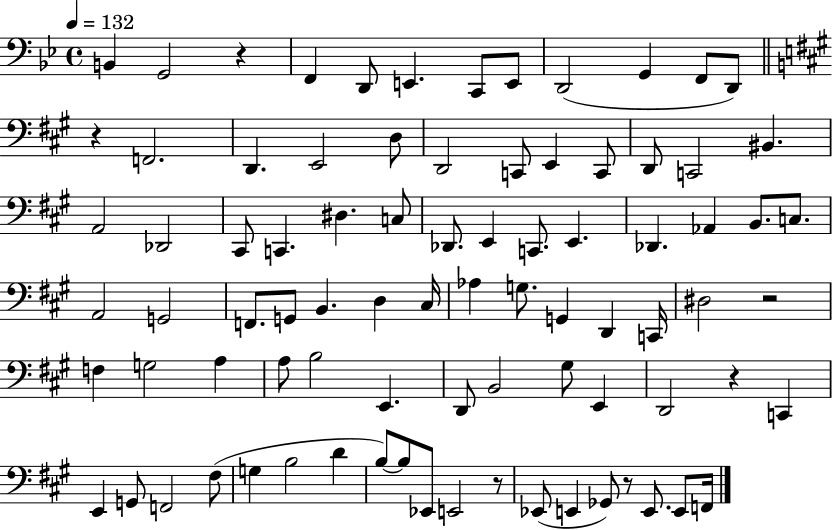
{
  \clef bass
  \time 4/4
  \defaultTimeSignature
  \key bes \major
  \tempo 4 = 132
  b,4 g,2 r4 | f,4 d,8 e,4. c,8 e,8 | d,2( g,4 f,8 d,8) | \bar "||" \break \key a \major r4 f,2. | d,4. e,2 d8 | d,2 c,8 e,4 c,8 | d,8 c,2 bis,4. | \break a,2 des,2 | cis,8 c,4. dis4. c8 | des,8. e,4 c,8. e,4. | des,4. aes,4 b,8. c8. | \break a,2 g,2 | f,8. g,8 b,4. d4 cis16 | aes4 g8. g,4 d,4 c,16 | dis2 r2 | \break f4 g2 a4 | a8 b2 e,4. | d,8 b,2 gis8 e,4 | d,2 r4 c,4 | \break e,4 g,8 f,2 fis8( | g4 b2 d'4 | b8~) b8 ees,8 e,2 r8 | ees,8( e,4 ges,8) r8 e,8. e,8 f,16 | \break \bar "|."
}